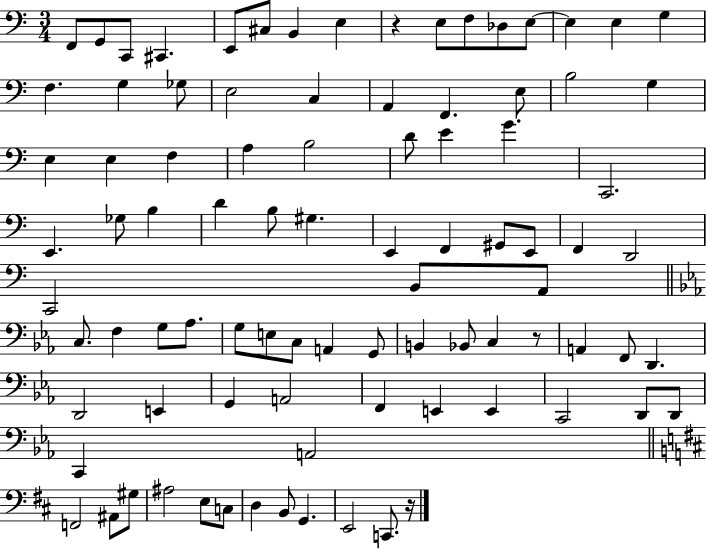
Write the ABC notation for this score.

X:1
T:
M:3/4
L:1/8
K:C clef=bass
F,, G,, C,, ^C,,3 | E,, ^C, B,,2 E,2 | z2 E, F, _D, E,- | E,2 E,2 G,2 |
F,3 G,2 _G, | E,4 C,2 | A,,2 F,,3 E, | B,4 G,2 |
E,2 E,2 F,2 | A,2 B,4 | D E2 G3 | C,,6 |
E,,3 _G, B,2 | D2 B, ^G,3 | E,,2 F,,2 ^G,, E,, | F,,2 D,,4 |
C,,4 B,, A,, ||
K:Eb clef=bass
C,3/2 F,2 G, A,3/2 | G, =E, C, =A,,2 G,, | =B,,2 _B,, C,2 z | =A,,2 F,, D,,3 |
D,,4 =E,,2 | G,,2 =A,,4 | F,,2 =E,,2 =E,,2 | C,,4 D,, D,, |
C,,2 =A,,4 ||
K:Bm clef=bass
=F,,4 ^A,, ^G, | ^A,4 E, =C, | D,2 B,, G,,3 | E,,4 =C,,3/2 z/2 |]